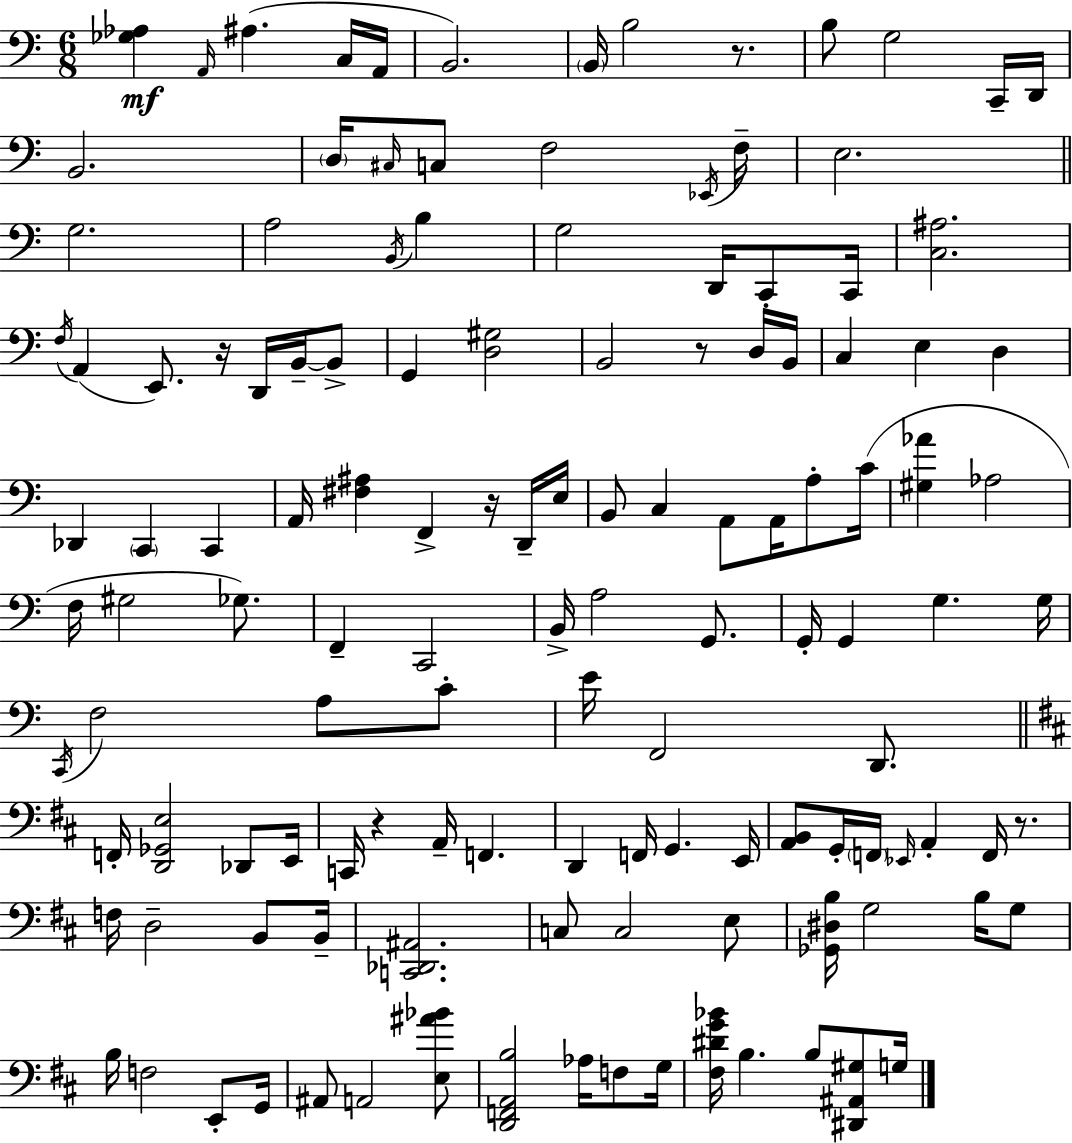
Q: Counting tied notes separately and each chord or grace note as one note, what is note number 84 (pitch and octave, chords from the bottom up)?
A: A2